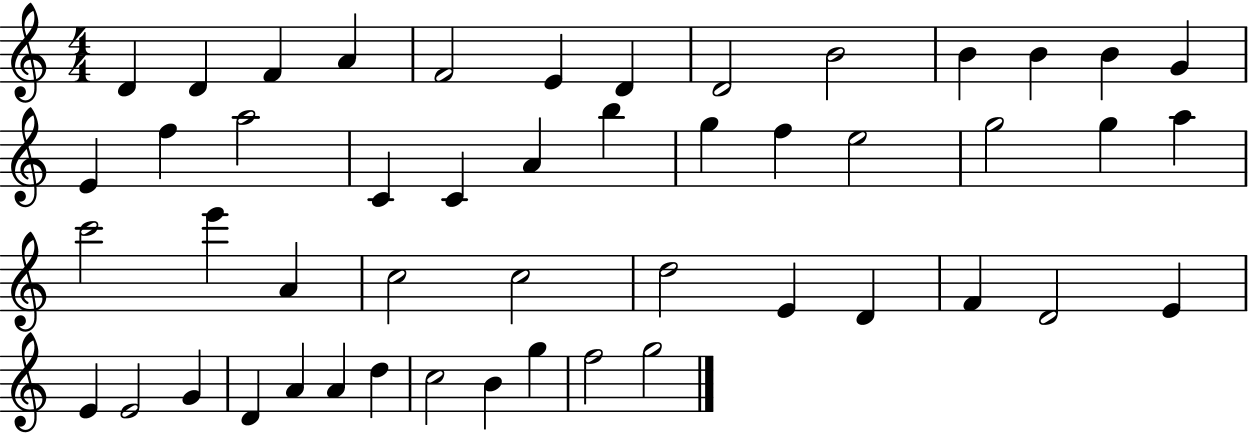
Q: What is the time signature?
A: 4/4